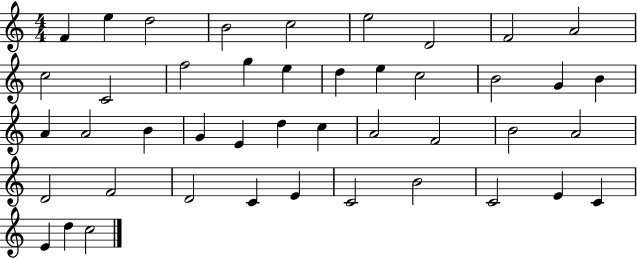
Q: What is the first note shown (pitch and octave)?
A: F4